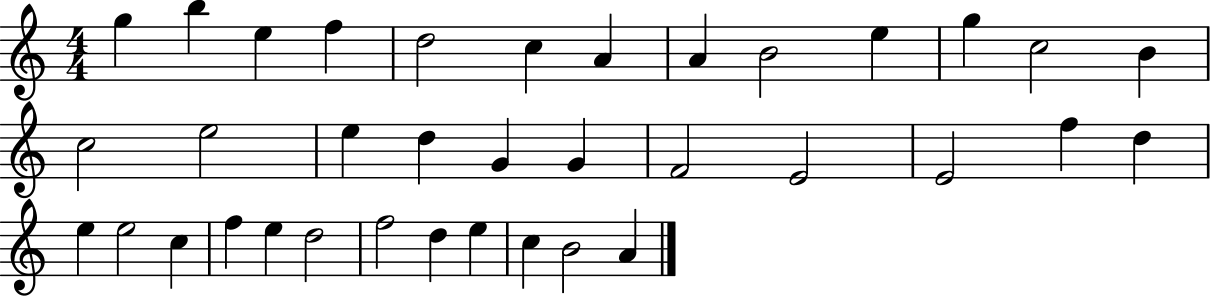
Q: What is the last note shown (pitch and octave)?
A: A4